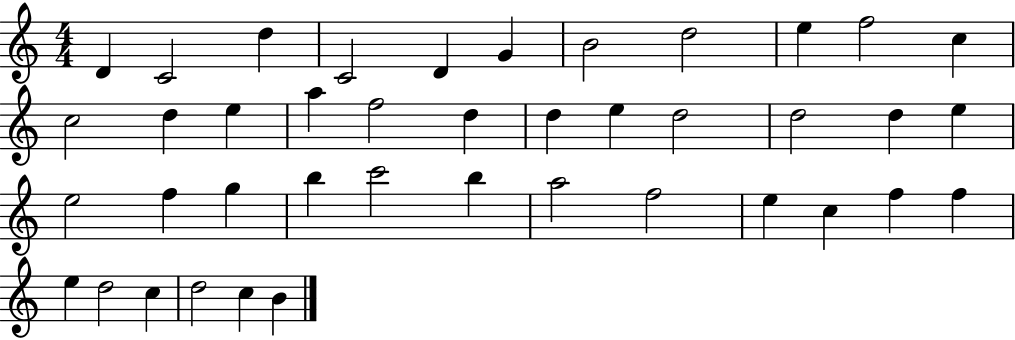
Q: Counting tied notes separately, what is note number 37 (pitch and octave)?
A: D5